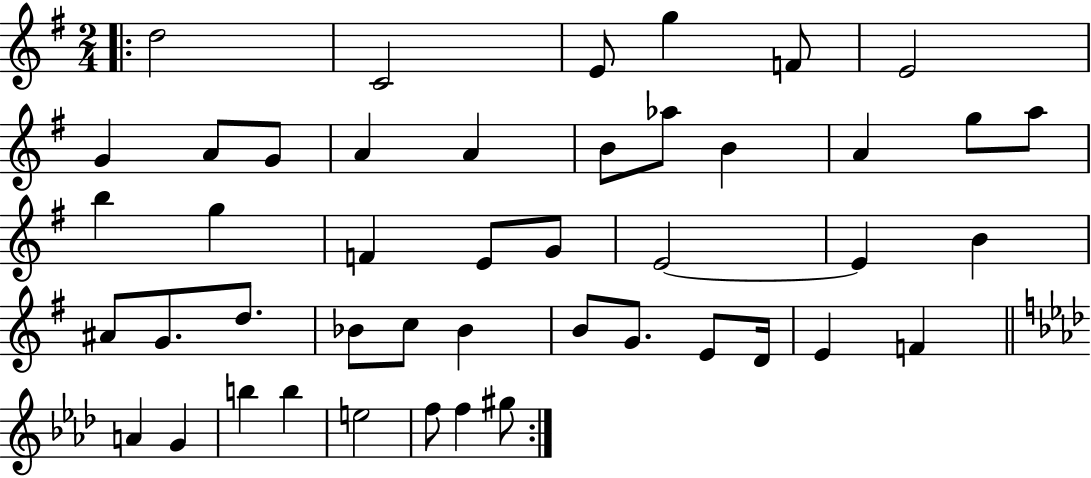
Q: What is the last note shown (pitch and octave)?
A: G#5